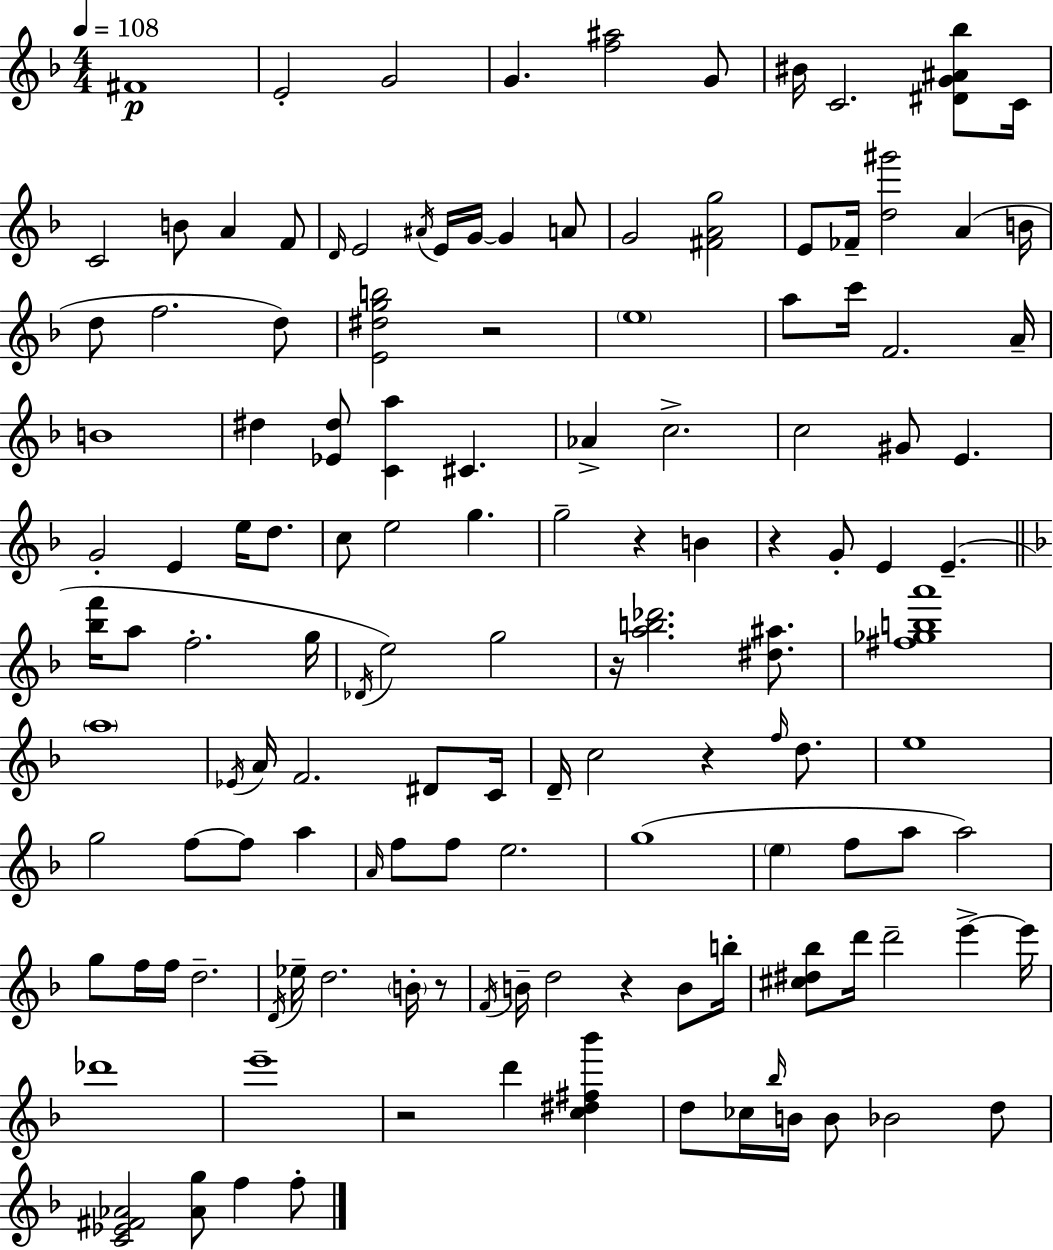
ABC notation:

X:1
T:
M:4/4
L:1/8
Q:1/4=108
K:Dm
!p!^F8 | .E4 G4 | G3 [f^a]4 G | ^B/2 C6 [^DG^A_b] C/2 |
C4 =B A2 F | {D/2} E4 {/^A/2} E/2 G/2- G2 =A | G4 [^FAg]4 | E !tenuto!_F/2 [d^g']4 (A2 =B/2 |
d f6 d) | [E^dg=b]4 z4 | e8 | a c'/2 F6 !tenuto!A/2 |
=B8 | ^d2 [_E^d] [Ca]2 ^C3 | !accent!_A2 !accent!c6 | c4 ^G E3 |
.G4 E2 e/2 d3/2 | c e4 g3 | !tenuto!g4 z2 =B2 | z2 .G E2 (!tenuto!E3 ||
K:F
[bf']/2 a .f6 g/2 | {/_D/2} e4) g4 | z/2 [a=b_d']6 [^d^a]3/2 | [^f_g=ba']8 |
a8 | {/_E/2} A/2 F6 ^D C/2 | !tenuto!D/2 c4 z2 {f/2} d3/2 | e8 |
g4 f- f a2 | {A/2} f f e6 | (g8 | e2 f a a4) |
g f/2 f/2 !tenuto!d6 | {/D/2} !tenuto!_e/2 d6 .=B/2 z | {/F/2} !tenuto!=B/2 d4 z2 =B .=b/2 | [^c^db] =d'/2 !tenuto!=d'4 !accent!e'2- e'/2 |
_d'8 | !tenuto!e'8 | z4 d'2 [c^d^fb']2 | d _c/2 {b/2} =B/2 =B _B4 d |
[C_E^F_A]4 [_Ag] =f2 .=f |]